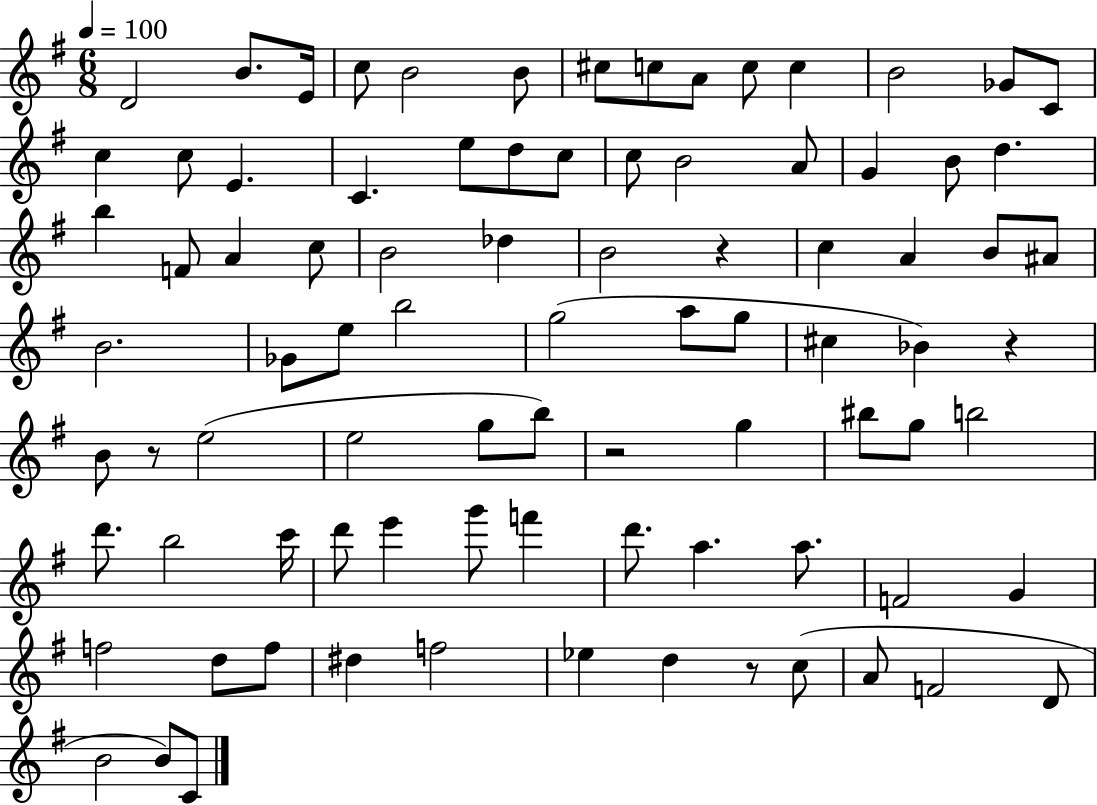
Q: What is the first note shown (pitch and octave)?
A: D4